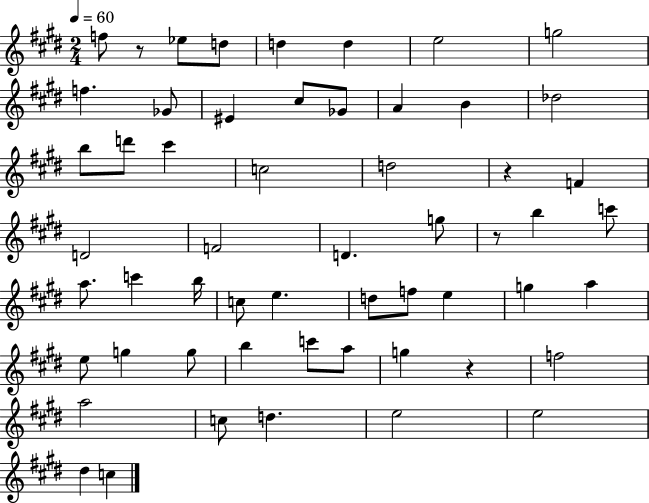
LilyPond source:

{
  \clef treble
  \numericTimeSignature
  \time 2/4
  \key e \major
  \tempo 4 = 60
  f''8 r8 ees''8 d''8 | d''4 d''4 | e''2 | g''2 | \break f''4. ges'8 | eis'4 cis''8 ges'8 | a'4 b'4 | des''2 | \break b''8 d'''8 cis'''4 | c''2 | d''2 | r4 f'4 | \break d'2 | f'2 | d'4. g''8 | r8 b''4 c'''8 | \break a''8. c'''4 b''16 | c''8 e''4. | d''8 f''8 e''4 | g''4 a''4 | \break e''8 g''4 g''8 | b''4 c'''8 a''8 | g''4 r4 | f''2 | \break a''2 | c''8 d''4. | e''2 | e''2 | \break dis''4 c''4 | \bar "|."
}